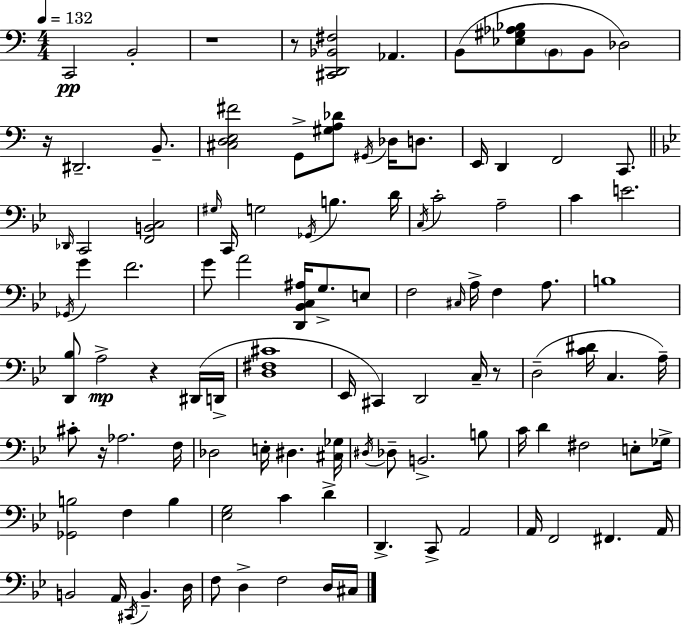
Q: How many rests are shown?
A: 6